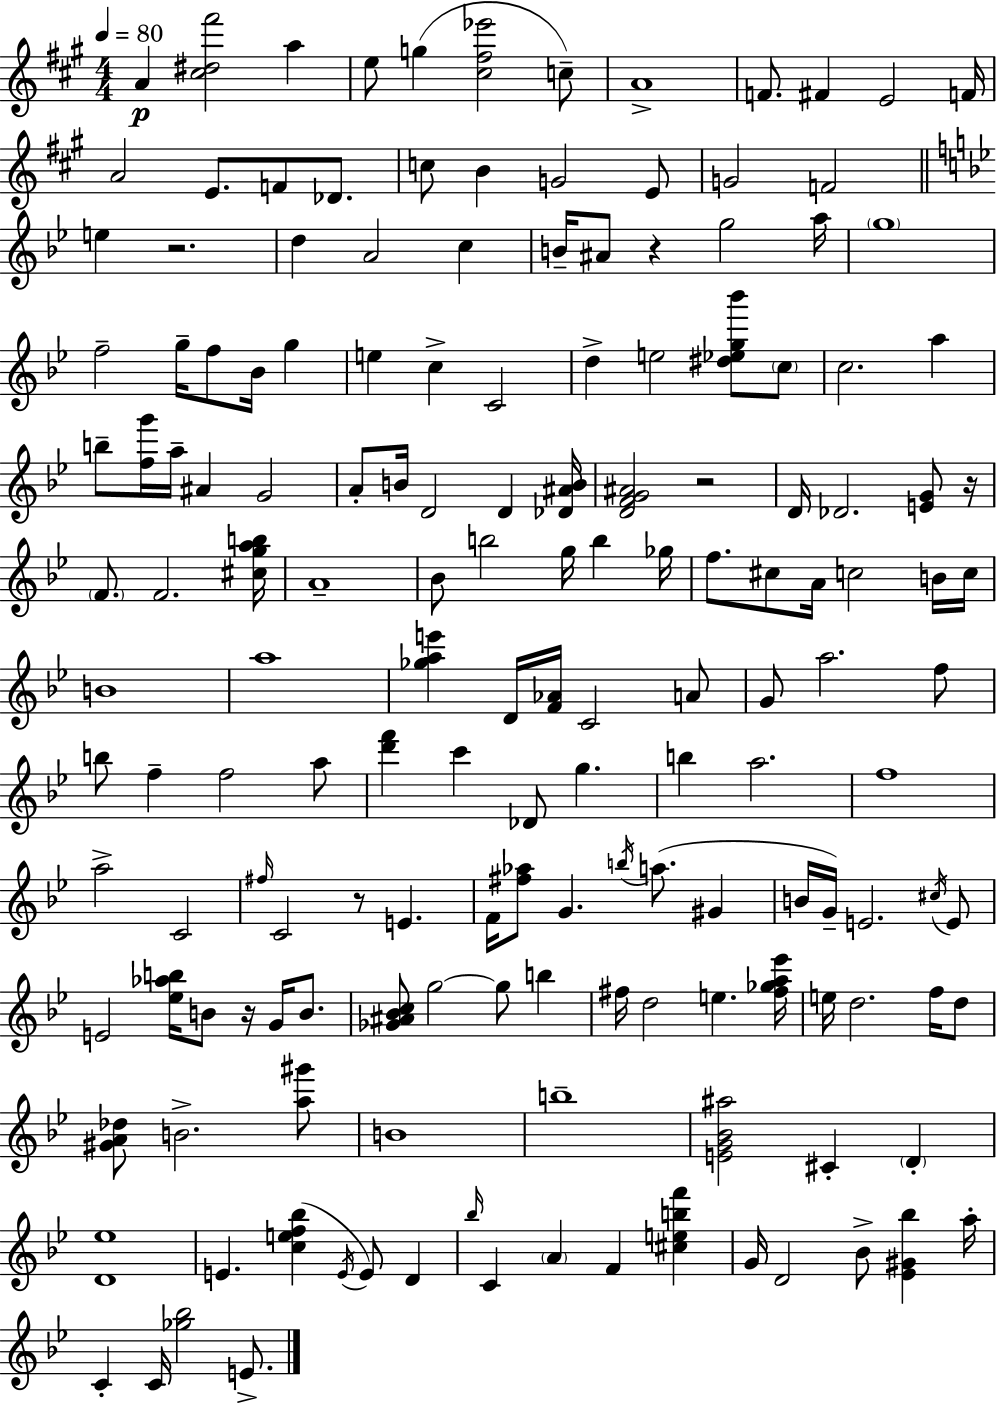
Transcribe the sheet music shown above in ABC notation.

X:1
T:
M:4/4
L:1/8
Q:1/4=80
K:A
!p!A2 [c^df']4 a2 | e (=g2 [cf_e']4 !tenuto!=c) | !accent!A8 | =F3/2 ^F2 E4 =F/2 |
A4 E3/2 =F _D3/2 | =c B2 =G4 E | =G4 =F4 ||
K:Bb
=e2 z6 | d2 A4 c2 | !tenuto!=B/2 ^A z2 g4 =a/2 | g8 |
!tenuto!f4 !tenuto!g/2 f B/2 g2 | =e2 !accent!c2 C4 | !accent!d2 =e4 [^d_egb'] c | c6 a2 |
!tenuto!=b [fg']/2 !tenuto!a/2 ^A2 G4 | .A =B/2 D4 D2 [_D^A=B]/2 | [DFG^A]4 z4 | D/2 _D6 [=EG] z/2 |
F3/2 F6 [^cga=b]/2 | !tenuto!A8 | B =b4 g/2 =b2 _g/2 | f3/2 ^c A/2 =c4 =B/2 =c/2 |
=B8 | a8 | [_ga=e']2 D/2 [F_A]/2 C4 =A | G a6 f |
=b !tenuto!f2 f4 a | [d'f']2 c'2 _D g3 | =b2 a6 | f8 |
!accent!a4 C4 | {^f/2} C4 z =E3 | F/2 [^f_a] G3 {/=b/2} (=a3/2 ^G2 | =B/2 !tenuto!G/2) =E6 {/^c/2} =E |
=E4 [_e_a=b]/2 =B z/2 G/2 =B3/2 | [_G^ABc] =g4- =g =b2 | ^f/2 d4 =e3 [^f_ga_e']/2 | =e/2 d6 f/2 d |
[^GA_d] !accent!=B6 [a^g'] | =B8 | !tenuto!=b8 | [=EGB^a]4 .^C2 .D2 |
[De]8 | =E3 ([c=efb]2 {/=E/2} =E) D2 | {b/2} C2 A2 F2 [^c=e=bf']2 | G/2 D4 !accent!B [E^Gb]2 .a/2 |
.C2 C/2 [_gb]4 !accent!=E3/2 |]